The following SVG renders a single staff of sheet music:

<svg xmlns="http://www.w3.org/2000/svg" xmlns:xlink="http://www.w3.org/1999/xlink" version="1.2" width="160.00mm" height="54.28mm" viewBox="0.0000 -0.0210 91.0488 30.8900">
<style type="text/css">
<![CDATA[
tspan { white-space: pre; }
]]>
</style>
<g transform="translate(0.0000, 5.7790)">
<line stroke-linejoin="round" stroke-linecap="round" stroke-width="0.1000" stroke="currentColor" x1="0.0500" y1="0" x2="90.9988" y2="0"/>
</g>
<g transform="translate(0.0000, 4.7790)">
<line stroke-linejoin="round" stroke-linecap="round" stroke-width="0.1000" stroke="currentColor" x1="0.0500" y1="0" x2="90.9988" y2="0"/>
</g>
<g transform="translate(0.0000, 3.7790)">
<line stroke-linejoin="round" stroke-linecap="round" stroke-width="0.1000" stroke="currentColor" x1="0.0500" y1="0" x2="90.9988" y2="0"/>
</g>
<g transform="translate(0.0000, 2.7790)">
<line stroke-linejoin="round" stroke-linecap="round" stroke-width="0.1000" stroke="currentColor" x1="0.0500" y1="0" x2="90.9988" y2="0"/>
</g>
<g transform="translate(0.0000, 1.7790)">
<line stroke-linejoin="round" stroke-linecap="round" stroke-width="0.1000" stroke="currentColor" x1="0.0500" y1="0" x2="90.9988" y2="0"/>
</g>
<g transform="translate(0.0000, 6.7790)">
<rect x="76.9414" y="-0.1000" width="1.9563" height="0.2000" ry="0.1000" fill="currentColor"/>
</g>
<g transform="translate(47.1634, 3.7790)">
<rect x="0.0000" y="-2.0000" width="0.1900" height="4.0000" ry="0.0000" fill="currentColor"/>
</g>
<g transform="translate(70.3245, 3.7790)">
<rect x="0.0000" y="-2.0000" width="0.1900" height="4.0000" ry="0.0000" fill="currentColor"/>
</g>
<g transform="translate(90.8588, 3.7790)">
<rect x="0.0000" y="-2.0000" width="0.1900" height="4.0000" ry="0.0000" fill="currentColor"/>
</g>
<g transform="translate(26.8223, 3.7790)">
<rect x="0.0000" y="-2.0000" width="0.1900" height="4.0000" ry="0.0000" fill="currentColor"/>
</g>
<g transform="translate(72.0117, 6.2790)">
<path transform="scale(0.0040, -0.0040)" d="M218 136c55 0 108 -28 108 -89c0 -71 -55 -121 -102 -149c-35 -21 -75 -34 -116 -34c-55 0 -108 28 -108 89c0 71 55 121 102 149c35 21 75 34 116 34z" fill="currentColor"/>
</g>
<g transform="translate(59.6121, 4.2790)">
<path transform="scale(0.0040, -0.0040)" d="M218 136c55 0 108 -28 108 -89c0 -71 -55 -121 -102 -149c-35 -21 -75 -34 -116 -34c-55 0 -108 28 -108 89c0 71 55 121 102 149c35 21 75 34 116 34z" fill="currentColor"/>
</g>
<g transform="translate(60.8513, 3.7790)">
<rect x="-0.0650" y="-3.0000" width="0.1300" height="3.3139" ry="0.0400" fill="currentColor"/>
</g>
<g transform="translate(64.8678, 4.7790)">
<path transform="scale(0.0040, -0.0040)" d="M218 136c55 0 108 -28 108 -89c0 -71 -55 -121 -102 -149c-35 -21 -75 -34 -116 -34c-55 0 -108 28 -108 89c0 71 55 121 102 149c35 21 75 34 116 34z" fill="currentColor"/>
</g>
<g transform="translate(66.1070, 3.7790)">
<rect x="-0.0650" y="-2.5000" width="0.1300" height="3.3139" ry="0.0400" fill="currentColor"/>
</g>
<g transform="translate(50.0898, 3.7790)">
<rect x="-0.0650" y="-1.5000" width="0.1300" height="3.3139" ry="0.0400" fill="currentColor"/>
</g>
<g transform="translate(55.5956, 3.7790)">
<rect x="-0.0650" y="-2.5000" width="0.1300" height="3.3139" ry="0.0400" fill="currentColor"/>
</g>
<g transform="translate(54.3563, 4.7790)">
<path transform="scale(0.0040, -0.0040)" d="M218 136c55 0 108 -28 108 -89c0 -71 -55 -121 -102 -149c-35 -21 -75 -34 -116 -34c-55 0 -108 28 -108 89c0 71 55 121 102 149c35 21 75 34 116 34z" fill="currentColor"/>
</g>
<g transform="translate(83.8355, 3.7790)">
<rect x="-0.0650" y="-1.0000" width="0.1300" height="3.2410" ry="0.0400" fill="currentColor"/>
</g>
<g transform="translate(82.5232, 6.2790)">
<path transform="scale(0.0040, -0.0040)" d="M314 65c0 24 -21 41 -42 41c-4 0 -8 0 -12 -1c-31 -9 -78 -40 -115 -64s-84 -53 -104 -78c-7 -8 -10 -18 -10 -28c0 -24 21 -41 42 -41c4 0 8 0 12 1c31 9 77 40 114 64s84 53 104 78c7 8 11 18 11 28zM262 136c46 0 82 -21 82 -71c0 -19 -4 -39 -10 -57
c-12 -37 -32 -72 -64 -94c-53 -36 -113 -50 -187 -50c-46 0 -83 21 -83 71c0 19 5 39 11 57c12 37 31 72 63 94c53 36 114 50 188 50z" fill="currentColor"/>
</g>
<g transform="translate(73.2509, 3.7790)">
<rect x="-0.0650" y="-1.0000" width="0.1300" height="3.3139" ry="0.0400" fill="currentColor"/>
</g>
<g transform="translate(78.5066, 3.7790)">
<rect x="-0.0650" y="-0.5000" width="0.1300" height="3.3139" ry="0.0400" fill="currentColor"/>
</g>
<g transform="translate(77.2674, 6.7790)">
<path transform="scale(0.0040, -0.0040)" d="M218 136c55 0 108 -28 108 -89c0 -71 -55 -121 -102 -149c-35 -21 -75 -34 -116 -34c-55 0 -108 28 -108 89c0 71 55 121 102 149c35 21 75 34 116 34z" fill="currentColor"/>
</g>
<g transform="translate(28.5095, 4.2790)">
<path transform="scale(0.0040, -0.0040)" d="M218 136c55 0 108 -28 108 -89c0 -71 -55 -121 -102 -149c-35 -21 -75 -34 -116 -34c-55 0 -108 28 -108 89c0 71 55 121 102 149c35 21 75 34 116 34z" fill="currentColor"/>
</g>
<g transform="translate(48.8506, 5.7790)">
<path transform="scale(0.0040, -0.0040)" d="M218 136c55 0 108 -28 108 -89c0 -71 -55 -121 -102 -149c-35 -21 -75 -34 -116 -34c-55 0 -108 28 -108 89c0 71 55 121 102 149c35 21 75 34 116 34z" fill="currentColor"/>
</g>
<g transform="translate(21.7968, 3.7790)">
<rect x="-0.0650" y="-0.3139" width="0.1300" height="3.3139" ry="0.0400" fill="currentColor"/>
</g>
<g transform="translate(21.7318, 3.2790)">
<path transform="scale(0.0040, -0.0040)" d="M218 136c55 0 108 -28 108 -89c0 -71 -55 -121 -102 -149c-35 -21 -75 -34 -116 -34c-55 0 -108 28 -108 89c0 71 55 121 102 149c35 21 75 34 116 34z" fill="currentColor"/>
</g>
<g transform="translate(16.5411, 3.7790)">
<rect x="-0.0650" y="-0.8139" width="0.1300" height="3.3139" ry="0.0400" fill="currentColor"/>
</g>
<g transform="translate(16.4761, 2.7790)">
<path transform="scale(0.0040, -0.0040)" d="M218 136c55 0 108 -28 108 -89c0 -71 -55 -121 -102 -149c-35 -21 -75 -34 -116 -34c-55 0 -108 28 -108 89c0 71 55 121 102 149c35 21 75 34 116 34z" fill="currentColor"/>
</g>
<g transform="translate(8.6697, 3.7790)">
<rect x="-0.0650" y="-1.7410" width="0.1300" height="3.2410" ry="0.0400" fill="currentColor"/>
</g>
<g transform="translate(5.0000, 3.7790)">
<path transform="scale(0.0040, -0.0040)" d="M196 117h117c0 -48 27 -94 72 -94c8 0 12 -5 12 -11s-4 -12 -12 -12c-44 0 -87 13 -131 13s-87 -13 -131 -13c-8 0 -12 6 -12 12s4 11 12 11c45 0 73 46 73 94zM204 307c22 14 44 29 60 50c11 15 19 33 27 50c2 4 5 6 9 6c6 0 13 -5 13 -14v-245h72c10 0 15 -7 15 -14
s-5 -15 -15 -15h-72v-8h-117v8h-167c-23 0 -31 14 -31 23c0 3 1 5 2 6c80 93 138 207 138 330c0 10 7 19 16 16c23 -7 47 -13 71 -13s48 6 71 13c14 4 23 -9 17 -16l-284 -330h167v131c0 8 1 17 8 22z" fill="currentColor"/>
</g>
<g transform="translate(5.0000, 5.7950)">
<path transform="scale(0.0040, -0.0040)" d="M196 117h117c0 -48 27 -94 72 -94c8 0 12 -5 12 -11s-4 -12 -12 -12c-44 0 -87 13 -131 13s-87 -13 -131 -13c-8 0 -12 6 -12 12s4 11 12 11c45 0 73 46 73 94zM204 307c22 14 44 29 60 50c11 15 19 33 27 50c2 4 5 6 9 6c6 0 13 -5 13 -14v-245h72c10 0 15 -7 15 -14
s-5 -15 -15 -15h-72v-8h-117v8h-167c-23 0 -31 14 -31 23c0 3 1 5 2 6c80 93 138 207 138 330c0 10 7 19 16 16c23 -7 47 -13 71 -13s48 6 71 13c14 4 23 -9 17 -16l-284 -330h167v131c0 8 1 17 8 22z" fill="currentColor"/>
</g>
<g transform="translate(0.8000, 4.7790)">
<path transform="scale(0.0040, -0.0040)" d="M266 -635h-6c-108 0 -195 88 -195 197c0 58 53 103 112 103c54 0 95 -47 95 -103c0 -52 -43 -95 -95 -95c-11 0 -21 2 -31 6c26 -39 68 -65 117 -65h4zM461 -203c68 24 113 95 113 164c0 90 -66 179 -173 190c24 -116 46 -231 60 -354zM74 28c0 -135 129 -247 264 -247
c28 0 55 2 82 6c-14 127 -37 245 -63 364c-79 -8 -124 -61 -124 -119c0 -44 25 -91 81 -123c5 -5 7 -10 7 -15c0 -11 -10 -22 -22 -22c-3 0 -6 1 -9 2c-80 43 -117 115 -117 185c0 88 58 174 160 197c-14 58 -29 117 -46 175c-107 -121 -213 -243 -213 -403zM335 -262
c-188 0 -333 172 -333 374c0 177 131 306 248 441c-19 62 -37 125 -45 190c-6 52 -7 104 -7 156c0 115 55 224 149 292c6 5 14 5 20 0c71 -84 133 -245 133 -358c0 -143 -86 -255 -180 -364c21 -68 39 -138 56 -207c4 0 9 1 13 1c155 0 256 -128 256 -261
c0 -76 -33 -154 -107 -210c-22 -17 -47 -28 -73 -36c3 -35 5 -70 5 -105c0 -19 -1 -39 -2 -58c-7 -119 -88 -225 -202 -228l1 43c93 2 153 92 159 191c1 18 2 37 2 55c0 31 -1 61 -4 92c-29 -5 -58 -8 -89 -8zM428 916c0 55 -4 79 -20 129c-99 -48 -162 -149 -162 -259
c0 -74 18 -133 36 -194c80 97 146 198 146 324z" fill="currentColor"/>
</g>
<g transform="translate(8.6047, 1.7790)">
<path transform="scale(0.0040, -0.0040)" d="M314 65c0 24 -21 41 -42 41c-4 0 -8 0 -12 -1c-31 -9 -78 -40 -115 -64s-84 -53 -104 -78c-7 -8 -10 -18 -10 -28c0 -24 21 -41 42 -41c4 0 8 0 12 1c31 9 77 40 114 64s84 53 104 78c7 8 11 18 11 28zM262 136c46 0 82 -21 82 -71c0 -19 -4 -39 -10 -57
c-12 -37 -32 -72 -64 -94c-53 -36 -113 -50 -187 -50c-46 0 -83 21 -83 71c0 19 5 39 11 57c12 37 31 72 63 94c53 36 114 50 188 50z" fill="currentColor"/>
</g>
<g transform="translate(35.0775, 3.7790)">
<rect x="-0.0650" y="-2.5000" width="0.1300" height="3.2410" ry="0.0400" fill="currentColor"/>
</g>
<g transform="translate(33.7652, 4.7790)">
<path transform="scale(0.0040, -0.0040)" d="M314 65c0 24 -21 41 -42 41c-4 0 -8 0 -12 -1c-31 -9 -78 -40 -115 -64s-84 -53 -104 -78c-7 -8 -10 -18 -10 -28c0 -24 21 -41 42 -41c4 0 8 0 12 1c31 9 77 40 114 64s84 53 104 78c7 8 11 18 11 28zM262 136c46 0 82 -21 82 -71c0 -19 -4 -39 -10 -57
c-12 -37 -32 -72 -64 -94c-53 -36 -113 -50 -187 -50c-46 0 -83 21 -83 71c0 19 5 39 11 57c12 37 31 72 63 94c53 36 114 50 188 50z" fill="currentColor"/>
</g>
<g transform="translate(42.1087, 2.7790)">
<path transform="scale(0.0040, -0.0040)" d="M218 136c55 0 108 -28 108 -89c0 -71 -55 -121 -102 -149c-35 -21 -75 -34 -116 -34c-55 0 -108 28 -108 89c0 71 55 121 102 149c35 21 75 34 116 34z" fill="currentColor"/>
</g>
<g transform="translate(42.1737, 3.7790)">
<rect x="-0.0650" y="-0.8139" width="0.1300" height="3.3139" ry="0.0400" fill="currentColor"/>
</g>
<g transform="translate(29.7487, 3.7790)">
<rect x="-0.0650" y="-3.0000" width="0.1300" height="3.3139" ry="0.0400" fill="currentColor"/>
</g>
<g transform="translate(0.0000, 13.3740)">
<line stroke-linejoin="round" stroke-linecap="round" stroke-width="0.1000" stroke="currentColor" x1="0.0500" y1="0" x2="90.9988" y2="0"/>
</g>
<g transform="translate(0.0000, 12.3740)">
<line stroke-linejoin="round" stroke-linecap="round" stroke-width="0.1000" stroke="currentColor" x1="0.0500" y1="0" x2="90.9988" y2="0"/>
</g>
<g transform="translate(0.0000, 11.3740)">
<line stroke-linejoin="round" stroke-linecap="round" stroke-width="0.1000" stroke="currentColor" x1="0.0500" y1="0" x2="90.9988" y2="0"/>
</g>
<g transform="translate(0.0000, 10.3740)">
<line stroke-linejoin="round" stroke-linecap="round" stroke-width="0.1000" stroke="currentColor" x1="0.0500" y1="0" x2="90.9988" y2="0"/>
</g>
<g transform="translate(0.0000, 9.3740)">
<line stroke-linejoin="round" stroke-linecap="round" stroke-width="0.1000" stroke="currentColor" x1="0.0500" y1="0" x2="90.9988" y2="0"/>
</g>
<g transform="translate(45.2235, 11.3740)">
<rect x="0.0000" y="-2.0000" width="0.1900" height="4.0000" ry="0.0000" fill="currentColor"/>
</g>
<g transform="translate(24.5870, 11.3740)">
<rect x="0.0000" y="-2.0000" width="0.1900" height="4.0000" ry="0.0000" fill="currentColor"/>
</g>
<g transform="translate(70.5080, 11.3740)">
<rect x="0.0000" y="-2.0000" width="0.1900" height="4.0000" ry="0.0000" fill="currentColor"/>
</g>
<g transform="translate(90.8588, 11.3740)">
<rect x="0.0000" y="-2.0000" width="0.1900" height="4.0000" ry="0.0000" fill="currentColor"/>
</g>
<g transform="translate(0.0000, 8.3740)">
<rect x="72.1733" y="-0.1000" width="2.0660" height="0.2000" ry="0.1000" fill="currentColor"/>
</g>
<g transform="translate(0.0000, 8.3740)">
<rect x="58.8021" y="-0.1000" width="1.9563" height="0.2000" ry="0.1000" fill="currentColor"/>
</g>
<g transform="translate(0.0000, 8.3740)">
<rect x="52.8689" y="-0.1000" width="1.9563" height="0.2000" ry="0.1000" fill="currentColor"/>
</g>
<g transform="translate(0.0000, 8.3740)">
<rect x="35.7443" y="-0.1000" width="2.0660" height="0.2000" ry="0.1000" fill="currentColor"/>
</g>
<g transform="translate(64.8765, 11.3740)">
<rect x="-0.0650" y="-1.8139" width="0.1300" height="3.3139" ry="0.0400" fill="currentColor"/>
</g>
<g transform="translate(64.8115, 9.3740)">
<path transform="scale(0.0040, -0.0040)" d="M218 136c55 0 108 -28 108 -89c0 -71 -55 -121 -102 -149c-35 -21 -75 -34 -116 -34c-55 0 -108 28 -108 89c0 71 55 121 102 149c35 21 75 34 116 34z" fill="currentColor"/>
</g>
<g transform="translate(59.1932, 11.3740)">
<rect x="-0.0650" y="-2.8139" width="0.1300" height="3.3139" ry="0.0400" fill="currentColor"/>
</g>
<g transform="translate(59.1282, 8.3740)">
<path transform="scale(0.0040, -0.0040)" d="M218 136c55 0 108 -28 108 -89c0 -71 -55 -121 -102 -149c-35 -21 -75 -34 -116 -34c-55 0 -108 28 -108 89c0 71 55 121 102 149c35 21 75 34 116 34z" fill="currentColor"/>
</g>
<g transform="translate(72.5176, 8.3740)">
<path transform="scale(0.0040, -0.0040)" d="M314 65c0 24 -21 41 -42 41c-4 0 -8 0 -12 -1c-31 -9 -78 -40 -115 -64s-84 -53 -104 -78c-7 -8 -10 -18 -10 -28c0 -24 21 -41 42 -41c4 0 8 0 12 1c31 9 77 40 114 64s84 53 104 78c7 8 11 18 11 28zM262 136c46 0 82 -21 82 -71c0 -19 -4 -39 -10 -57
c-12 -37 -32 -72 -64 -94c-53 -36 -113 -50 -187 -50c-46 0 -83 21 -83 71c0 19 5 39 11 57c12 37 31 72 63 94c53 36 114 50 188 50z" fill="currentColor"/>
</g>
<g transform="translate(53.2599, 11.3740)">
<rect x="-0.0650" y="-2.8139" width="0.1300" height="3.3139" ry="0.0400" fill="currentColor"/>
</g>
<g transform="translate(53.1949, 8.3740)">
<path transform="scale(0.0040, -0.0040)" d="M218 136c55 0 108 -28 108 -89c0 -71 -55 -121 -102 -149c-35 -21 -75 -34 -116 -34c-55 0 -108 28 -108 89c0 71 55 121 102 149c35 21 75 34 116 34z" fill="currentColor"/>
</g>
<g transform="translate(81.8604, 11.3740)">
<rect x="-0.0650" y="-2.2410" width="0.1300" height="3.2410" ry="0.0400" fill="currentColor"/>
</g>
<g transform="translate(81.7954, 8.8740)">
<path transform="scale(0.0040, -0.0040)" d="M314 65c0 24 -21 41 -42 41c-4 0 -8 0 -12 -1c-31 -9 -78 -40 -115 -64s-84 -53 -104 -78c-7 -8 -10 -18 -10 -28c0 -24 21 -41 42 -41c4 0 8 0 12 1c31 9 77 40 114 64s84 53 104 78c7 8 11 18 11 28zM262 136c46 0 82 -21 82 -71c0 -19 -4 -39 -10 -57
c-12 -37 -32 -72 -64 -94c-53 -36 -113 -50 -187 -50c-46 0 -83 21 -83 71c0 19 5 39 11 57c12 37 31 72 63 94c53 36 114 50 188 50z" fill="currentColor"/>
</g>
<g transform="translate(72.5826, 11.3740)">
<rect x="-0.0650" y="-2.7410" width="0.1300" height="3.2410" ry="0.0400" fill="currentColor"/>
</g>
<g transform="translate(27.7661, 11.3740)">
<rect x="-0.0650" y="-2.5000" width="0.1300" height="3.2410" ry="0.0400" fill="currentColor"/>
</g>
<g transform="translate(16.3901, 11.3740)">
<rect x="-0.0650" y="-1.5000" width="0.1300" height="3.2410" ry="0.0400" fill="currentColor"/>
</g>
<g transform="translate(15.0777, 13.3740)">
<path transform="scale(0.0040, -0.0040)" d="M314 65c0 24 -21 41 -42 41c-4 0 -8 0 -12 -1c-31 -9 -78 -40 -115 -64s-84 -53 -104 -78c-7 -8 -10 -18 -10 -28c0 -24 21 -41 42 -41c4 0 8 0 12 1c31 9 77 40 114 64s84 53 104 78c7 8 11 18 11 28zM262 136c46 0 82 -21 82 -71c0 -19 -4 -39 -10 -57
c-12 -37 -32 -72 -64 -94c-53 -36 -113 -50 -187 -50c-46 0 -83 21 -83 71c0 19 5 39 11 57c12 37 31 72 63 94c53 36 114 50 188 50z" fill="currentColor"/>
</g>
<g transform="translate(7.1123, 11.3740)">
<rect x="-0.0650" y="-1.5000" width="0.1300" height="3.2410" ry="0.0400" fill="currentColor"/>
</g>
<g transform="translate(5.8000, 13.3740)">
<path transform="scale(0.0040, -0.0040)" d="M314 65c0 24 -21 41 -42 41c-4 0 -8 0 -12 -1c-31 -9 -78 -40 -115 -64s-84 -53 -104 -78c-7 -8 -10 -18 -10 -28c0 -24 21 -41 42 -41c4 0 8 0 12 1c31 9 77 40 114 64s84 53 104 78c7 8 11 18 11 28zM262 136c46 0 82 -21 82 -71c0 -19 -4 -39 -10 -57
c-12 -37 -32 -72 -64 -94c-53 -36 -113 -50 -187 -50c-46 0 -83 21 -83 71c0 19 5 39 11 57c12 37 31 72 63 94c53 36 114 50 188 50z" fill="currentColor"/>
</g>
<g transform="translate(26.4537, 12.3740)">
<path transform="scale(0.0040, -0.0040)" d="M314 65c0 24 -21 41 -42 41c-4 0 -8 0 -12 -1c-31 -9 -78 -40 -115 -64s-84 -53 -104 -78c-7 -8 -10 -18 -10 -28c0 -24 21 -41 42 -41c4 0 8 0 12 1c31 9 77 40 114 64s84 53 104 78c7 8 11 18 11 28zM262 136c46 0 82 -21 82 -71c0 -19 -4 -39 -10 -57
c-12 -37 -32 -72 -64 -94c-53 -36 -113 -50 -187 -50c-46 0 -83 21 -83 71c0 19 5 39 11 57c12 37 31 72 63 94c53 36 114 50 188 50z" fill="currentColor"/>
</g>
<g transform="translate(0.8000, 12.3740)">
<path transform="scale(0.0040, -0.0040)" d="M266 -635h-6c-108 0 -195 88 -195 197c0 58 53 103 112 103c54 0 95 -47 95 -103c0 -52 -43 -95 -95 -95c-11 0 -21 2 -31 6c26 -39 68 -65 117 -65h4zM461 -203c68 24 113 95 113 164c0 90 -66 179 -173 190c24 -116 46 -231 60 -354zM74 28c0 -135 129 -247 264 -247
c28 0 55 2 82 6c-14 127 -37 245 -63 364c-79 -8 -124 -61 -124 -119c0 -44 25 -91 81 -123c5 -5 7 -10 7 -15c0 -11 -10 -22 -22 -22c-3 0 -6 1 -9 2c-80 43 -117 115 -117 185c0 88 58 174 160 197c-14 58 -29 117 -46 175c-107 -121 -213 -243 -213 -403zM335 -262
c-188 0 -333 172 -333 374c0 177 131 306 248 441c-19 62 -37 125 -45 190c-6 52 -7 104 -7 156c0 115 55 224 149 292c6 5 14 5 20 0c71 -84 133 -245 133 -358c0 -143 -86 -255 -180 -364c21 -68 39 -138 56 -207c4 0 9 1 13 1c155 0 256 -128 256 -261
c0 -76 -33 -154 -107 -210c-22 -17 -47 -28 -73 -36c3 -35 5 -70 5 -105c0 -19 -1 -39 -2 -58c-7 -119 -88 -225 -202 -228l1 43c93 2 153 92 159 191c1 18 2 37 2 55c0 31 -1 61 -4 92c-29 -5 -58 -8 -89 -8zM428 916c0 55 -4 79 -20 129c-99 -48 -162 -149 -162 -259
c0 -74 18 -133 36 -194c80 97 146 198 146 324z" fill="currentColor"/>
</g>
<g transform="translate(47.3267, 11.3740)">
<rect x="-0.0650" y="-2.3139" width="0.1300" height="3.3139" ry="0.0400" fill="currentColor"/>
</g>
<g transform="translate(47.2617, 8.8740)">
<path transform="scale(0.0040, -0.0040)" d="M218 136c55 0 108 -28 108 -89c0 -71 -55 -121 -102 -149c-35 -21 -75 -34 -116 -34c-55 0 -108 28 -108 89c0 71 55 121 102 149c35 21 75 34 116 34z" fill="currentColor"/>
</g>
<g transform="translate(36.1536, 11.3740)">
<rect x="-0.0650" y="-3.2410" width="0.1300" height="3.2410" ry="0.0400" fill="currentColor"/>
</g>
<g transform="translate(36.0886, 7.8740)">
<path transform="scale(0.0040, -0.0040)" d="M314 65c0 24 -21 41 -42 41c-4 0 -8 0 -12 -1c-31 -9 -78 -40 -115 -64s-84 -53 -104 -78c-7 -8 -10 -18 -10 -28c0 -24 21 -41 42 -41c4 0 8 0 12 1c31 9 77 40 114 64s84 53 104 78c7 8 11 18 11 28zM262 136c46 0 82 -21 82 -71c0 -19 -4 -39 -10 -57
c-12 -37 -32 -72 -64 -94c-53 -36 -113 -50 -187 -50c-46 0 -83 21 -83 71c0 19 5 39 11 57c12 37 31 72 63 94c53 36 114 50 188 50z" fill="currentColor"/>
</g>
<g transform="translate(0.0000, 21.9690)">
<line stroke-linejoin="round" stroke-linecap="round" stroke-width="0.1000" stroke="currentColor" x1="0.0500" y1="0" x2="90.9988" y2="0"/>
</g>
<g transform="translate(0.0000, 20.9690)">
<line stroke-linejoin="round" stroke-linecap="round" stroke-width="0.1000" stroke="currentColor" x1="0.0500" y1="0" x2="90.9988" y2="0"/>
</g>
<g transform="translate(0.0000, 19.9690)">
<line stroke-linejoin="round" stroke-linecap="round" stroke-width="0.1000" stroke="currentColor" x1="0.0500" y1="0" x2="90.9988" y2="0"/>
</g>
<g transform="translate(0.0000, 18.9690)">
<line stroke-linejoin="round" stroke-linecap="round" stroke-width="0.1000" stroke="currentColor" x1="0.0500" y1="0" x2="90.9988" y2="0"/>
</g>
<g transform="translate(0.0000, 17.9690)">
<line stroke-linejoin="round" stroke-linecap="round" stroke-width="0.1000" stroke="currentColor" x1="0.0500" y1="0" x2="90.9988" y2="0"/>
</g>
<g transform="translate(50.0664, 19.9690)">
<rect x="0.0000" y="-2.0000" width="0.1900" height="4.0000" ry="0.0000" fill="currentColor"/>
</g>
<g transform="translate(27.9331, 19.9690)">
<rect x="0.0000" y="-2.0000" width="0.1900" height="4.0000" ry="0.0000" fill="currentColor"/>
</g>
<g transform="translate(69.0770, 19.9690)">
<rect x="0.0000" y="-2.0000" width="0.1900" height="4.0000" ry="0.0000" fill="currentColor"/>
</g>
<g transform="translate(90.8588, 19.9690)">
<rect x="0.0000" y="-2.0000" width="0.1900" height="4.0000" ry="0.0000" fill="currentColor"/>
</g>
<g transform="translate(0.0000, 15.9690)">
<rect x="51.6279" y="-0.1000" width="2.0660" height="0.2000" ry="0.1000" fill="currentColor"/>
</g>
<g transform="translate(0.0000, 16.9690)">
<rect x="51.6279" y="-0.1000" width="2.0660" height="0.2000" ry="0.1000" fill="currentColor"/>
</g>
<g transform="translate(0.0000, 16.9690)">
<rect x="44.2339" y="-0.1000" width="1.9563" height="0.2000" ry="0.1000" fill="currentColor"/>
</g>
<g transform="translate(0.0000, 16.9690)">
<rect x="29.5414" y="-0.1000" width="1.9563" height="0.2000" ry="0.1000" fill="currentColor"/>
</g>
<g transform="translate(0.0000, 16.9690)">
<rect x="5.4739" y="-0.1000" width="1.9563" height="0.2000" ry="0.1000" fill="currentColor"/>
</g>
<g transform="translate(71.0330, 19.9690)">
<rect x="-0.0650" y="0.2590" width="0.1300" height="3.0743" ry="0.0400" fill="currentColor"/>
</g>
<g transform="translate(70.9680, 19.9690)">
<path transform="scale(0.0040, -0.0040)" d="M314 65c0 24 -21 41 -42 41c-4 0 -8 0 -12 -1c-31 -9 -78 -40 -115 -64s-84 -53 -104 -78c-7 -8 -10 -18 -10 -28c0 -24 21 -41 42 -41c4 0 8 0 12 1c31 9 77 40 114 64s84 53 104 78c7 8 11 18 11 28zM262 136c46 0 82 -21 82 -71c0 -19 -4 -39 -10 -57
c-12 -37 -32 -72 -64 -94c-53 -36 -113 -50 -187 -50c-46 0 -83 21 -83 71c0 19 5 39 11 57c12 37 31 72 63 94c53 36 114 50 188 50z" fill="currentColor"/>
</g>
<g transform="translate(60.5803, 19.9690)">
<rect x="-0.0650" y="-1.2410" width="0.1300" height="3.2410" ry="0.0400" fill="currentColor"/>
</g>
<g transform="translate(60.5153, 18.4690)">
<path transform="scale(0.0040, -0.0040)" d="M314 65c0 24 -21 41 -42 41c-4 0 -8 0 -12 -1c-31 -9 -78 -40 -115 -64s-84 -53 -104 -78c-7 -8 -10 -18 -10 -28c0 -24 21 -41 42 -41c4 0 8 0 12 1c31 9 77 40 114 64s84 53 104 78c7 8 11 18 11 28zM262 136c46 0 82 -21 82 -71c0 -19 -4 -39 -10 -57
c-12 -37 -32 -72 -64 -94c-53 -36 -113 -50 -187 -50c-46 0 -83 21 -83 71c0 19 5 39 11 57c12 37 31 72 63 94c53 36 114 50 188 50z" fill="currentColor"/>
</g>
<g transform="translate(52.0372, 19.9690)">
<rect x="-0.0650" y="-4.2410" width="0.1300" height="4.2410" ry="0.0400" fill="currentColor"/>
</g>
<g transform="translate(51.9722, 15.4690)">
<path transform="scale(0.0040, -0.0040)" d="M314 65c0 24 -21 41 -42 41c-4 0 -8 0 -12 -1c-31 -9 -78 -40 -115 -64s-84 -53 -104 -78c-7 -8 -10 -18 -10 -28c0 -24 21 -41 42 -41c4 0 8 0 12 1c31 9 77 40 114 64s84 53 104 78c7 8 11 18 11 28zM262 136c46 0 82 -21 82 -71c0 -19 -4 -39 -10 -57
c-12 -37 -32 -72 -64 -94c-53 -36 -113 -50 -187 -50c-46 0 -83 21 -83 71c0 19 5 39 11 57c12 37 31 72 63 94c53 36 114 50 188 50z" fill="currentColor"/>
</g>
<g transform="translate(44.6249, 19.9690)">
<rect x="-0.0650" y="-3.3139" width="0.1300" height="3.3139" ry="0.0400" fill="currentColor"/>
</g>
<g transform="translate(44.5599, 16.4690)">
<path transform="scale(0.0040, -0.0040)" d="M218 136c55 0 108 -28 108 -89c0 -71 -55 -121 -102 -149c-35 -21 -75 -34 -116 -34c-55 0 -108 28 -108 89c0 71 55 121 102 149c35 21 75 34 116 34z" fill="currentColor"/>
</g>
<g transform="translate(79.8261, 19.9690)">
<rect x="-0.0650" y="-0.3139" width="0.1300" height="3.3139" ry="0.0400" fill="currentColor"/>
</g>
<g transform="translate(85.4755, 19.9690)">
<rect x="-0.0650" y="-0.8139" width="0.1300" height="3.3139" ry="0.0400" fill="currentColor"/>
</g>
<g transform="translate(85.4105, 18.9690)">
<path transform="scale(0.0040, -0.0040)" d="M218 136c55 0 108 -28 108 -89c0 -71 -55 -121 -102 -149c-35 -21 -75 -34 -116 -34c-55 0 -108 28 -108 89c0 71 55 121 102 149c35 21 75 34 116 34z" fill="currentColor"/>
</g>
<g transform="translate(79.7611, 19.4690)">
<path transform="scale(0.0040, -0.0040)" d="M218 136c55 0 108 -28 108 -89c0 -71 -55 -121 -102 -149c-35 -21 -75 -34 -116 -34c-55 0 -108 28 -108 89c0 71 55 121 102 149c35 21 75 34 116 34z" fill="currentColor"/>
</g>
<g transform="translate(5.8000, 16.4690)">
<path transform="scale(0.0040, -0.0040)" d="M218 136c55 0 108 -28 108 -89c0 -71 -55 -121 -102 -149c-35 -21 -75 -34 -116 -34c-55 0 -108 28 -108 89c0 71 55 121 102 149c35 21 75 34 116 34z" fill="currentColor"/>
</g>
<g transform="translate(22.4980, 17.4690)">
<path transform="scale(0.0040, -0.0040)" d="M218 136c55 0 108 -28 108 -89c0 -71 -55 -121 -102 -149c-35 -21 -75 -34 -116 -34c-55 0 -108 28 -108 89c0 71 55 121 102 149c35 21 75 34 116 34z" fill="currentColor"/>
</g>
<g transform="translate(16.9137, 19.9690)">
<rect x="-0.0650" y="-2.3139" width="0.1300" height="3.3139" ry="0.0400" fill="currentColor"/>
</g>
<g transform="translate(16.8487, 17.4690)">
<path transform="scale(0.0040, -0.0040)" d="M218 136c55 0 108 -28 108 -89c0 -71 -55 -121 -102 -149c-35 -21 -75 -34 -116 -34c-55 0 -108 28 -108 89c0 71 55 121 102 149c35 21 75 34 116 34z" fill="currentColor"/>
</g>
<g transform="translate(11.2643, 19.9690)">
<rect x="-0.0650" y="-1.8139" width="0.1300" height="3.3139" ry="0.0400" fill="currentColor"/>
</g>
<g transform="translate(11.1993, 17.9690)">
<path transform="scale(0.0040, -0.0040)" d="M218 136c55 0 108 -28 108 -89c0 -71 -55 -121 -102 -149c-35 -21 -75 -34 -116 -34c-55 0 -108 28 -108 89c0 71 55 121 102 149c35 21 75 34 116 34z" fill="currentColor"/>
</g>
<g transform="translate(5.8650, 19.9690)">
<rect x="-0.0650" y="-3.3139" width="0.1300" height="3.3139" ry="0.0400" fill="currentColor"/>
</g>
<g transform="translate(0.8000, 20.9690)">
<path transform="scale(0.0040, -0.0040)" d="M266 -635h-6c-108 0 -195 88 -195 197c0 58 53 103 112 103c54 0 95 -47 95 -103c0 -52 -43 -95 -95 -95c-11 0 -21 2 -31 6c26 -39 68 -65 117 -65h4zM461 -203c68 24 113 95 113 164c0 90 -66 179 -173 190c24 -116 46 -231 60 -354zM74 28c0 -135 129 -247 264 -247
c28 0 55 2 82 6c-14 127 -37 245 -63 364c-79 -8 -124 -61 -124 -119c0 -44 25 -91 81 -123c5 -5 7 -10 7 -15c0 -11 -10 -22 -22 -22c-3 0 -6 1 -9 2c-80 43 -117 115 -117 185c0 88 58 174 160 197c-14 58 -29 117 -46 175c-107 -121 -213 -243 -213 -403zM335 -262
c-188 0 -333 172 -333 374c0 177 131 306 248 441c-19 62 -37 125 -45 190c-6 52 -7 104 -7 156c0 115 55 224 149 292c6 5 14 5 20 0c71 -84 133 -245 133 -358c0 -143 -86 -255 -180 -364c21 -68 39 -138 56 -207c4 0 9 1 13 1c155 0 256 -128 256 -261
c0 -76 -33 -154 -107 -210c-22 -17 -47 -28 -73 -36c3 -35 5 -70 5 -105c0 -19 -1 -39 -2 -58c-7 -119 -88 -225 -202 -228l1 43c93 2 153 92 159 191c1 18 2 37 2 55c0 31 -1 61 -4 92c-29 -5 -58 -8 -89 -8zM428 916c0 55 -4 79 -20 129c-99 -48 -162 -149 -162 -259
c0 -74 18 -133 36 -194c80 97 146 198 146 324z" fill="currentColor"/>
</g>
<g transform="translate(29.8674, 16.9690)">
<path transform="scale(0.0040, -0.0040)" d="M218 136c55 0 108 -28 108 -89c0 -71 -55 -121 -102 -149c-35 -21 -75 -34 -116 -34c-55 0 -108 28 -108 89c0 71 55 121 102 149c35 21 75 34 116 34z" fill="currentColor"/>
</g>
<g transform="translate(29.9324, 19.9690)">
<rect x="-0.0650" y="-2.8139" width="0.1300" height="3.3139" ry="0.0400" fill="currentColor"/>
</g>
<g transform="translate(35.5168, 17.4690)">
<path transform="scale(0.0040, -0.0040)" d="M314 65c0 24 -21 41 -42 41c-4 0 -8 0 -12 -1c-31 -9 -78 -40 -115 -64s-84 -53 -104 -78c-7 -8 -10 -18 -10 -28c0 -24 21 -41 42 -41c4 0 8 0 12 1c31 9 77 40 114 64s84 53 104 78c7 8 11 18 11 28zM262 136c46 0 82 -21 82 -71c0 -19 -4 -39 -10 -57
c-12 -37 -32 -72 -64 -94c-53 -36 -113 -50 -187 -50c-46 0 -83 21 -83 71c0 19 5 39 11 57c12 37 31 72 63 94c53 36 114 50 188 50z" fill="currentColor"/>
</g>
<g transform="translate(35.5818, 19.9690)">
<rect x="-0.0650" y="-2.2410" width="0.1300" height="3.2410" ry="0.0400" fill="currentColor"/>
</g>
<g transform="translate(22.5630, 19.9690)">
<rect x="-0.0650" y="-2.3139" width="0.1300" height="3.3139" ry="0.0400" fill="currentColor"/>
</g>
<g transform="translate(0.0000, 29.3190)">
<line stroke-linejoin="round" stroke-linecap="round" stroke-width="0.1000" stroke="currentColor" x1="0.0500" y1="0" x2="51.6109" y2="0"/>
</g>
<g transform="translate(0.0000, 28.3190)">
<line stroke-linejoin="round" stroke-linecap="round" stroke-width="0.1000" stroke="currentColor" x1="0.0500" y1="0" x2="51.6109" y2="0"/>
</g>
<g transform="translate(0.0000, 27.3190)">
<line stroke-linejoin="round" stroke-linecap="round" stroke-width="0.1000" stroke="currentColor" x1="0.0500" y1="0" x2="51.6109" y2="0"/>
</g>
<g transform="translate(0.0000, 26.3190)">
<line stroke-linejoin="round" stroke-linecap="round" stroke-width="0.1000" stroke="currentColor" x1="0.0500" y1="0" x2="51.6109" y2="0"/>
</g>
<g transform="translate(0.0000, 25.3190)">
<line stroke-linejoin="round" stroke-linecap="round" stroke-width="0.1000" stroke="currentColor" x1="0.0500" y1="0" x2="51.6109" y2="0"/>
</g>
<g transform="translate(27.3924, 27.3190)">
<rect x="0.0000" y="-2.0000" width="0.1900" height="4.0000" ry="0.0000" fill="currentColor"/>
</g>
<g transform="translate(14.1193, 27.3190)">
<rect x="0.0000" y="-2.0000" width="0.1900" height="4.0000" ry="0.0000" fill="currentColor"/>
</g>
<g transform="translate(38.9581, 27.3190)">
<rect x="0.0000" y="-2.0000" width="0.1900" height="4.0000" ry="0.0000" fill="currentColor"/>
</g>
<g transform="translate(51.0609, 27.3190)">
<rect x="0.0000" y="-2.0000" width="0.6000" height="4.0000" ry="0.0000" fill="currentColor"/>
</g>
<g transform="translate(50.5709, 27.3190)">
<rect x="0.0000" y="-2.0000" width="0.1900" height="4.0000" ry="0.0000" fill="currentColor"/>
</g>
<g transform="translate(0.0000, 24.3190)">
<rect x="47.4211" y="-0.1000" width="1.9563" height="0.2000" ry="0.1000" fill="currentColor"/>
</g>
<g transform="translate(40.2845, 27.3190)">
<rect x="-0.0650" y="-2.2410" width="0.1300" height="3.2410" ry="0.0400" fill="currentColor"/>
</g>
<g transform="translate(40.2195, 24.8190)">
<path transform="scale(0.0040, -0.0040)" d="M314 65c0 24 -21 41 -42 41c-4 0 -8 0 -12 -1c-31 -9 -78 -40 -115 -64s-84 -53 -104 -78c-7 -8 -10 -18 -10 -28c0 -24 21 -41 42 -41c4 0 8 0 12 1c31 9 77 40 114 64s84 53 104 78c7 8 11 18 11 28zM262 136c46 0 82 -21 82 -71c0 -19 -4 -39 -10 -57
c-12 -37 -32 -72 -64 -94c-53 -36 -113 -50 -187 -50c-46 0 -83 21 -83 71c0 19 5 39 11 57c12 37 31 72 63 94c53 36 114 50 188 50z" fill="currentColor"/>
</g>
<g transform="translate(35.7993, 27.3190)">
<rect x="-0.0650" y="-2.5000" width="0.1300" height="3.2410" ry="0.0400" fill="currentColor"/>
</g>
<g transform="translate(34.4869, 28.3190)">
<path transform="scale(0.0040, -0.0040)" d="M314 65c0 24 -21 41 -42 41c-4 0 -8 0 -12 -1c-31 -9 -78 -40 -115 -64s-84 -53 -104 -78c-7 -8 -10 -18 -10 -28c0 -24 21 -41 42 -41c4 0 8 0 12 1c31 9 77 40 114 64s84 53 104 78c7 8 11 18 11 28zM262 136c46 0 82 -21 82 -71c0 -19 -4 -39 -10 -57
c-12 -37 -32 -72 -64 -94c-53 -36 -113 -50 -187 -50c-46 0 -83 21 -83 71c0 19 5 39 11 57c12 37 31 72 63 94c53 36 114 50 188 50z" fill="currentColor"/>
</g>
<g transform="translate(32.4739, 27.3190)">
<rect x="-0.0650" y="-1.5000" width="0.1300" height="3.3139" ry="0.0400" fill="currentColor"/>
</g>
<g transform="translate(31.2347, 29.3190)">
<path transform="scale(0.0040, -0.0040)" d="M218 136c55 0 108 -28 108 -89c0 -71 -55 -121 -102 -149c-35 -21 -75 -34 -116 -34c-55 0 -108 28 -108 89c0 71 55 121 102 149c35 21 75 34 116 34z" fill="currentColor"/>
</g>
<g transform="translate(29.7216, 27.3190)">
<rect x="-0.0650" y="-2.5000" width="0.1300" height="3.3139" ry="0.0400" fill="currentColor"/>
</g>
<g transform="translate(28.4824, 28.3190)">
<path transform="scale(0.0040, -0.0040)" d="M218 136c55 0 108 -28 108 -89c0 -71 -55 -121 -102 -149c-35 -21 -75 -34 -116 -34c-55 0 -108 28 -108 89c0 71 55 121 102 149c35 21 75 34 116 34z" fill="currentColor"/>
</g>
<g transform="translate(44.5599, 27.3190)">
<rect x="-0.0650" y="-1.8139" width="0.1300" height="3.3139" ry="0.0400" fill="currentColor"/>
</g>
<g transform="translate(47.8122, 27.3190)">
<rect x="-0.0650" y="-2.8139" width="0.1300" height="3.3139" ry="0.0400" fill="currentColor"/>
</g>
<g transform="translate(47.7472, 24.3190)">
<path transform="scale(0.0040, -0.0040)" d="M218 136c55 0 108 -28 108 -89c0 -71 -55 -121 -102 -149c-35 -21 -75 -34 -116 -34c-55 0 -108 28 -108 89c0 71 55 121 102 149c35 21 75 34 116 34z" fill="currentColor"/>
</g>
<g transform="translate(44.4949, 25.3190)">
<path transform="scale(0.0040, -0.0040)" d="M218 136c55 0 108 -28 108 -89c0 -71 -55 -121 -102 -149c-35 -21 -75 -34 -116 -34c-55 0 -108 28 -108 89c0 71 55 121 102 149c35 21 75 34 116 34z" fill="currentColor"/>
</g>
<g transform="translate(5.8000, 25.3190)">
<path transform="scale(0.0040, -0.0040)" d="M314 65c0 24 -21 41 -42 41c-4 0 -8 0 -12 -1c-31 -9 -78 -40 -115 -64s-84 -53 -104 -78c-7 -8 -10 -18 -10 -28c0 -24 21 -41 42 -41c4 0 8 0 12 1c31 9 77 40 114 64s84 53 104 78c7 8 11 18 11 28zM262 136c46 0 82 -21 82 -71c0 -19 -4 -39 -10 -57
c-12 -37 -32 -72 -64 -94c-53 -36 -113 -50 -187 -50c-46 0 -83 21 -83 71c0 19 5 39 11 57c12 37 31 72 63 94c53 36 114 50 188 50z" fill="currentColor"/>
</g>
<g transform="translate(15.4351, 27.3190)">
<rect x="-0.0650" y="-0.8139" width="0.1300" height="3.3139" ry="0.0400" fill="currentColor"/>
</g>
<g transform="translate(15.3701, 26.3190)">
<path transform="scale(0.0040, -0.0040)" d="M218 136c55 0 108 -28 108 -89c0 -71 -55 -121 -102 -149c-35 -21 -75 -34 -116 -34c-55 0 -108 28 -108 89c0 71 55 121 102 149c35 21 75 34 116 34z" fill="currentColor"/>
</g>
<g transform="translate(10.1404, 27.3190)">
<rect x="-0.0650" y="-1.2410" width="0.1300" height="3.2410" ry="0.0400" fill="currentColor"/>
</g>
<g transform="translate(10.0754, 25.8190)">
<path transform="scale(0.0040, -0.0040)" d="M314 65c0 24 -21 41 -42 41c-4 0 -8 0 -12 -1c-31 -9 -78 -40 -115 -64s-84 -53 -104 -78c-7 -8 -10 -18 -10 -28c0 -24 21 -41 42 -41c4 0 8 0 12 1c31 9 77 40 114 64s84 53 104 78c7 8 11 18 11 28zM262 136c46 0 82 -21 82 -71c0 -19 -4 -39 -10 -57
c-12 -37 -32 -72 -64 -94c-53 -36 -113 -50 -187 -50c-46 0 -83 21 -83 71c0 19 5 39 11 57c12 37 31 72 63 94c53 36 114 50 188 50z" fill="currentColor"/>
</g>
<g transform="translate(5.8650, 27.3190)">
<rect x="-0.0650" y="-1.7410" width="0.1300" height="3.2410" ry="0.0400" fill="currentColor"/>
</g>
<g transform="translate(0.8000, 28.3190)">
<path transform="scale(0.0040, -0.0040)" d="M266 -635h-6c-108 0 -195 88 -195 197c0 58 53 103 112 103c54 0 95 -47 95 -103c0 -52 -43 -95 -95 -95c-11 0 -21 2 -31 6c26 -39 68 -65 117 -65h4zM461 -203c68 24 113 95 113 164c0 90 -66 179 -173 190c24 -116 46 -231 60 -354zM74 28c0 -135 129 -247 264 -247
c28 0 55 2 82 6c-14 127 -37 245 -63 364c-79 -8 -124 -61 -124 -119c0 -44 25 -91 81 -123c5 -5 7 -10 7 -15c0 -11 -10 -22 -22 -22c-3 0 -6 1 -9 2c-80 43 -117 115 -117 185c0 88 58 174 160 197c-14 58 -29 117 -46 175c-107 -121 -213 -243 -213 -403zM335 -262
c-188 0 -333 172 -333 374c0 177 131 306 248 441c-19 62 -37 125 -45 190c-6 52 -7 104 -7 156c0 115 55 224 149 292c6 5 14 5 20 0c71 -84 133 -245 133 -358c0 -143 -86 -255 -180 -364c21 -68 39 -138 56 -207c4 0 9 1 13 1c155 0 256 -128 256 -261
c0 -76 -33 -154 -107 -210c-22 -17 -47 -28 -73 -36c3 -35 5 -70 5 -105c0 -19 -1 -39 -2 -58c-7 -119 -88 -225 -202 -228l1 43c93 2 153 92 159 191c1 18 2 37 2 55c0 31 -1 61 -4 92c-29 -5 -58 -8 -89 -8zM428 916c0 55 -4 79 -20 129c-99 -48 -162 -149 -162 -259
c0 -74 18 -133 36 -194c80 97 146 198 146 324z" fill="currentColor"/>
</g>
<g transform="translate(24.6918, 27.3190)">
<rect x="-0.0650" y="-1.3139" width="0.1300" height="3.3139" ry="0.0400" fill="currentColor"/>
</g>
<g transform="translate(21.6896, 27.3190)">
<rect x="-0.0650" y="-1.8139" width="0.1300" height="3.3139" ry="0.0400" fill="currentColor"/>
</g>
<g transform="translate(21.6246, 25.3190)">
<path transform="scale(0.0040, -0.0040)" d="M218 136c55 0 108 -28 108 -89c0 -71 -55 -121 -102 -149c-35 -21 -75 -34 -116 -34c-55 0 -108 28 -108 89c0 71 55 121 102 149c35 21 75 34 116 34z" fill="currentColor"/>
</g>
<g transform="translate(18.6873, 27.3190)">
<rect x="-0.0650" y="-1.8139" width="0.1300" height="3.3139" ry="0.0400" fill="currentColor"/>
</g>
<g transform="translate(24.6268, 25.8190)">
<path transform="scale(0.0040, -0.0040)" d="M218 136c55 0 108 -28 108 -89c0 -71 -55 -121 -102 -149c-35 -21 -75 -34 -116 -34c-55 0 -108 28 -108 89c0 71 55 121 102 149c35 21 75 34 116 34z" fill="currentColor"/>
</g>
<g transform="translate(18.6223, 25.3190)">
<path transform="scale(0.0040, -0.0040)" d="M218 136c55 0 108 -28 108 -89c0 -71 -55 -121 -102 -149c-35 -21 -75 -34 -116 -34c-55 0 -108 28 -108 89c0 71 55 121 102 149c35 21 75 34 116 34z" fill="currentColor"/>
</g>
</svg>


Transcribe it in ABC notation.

X:1
T:
M:4/4
L:1/8
K:C
f4 d2 c2 | A2 G4 d2 | E2 G2 A2 G2 | D2 C2 D4 |
E4 E4 | G4 b4 | g2 a2 a2 f2 | a4 g4 |
b2 f2 g2 g2 | a2 g4 b2 | d'4 e4 | B4 c2 d2 |
f4 e4 | d2 f2 f2 e2 | G2 E2 G4 | g4 f2 a2 |]